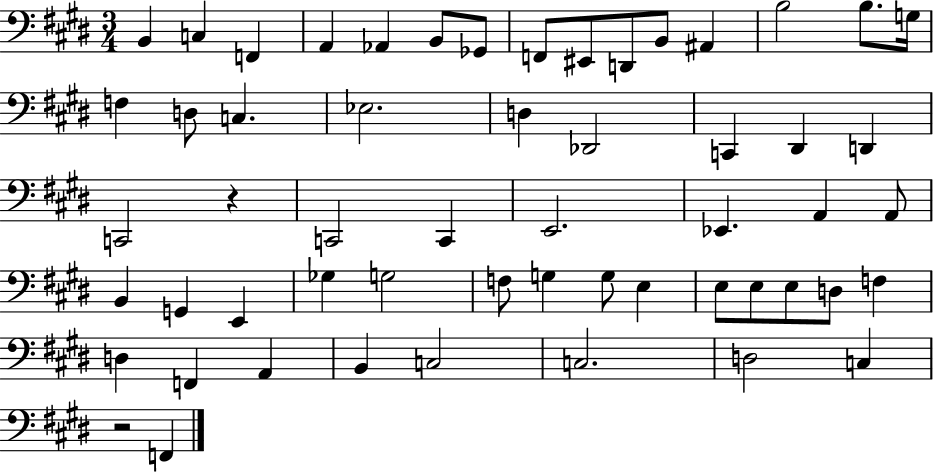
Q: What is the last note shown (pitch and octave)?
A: F2